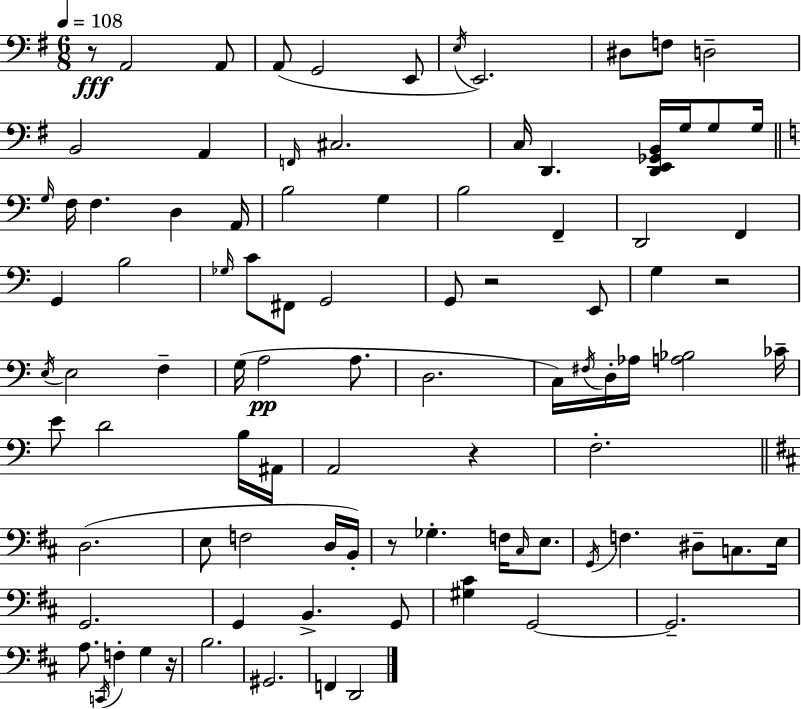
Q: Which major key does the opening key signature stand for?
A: G major